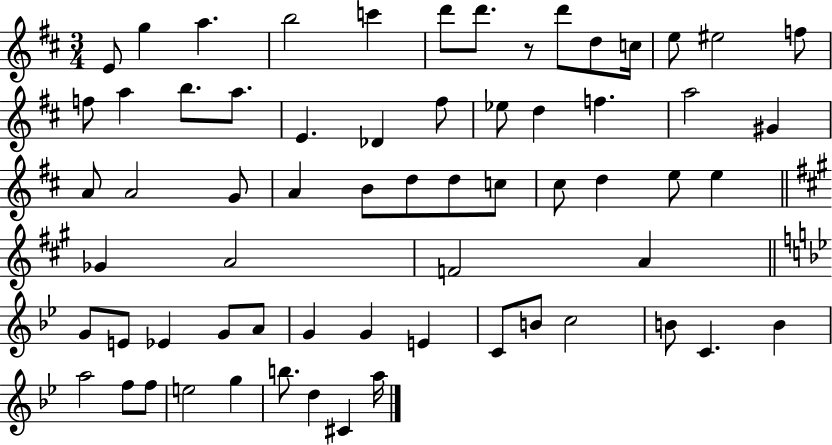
{
  \clef treble
  \numericTimeSignature
  \time 3/4
  \key d \major
  e'8 g''4 a''4. | b''2 c'''4 | d'''8 d'''8. r8 d'''8 d''8 c''16 | e''8 eis''2 f''8 | \break f''8 a''4 b''8. a''8. | e'4. des'4 fis''8 | ees''8 d''4 f''4. | a''2 gis'4 | \break a'8 a'2 g'8 | a'4 b'8 d''8 d''8 c''8 | cis''8 d''4 e''8 e''4 | \bar "||" \break \key a \major ges'4 a'2 | f'2 a'4 | \bar "||" \break \key bes \major g'8 e'8 ees'4 g'8 a'8 | g'4 g'4 e'4 | c'8 b'8 c''2 | b'8 c'4. b'4 | \break a''2 f''8 f''8 | e''2 g''4 | b''8. d''4 cis'4 a''16 | \bar "|."
}